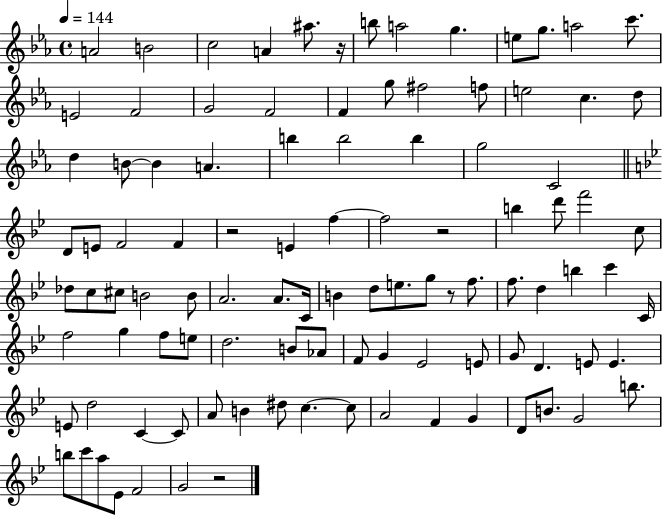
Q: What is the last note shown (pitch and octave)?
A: G4